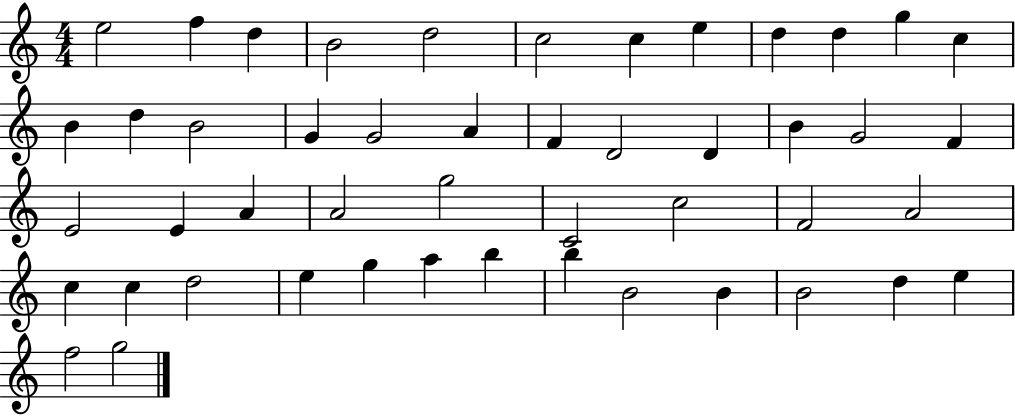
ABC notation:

X:1
T:
M:4/4
L:1/8
K:C
e4 f2 d2 | B4 d4 | c4 c2 e2 | d2 d2 g2 c2 |
B2 d2 B4 | G2 G4 A2 | F2 D4 D2 | B2 G4 F2 |
E4 E2 A2 | A4 g4 | C4 c4 | F4 A4 |
c2 c2 d4 | e2 g2 a2 b2 | b2 B4 B2 | B4 d2 e2 |
f4 g4 |]